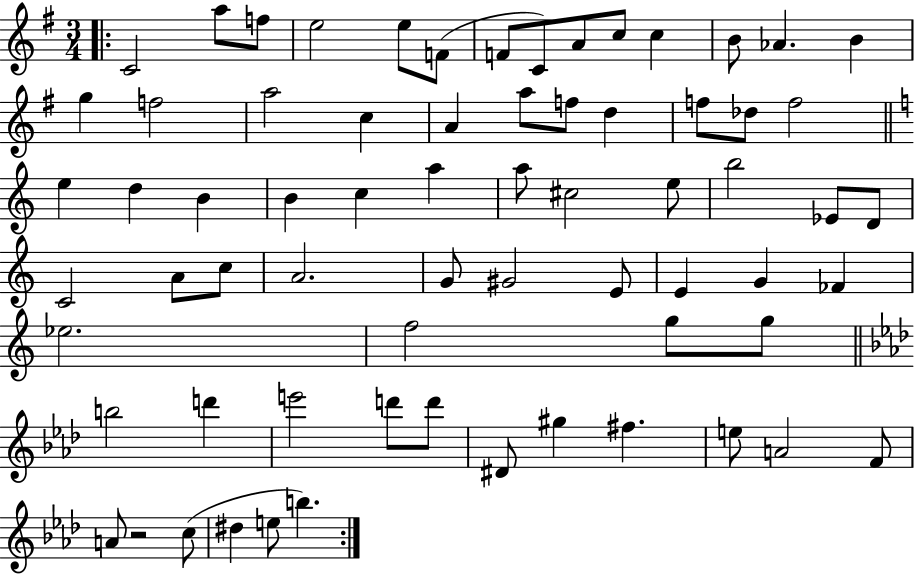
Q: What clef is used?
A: treble